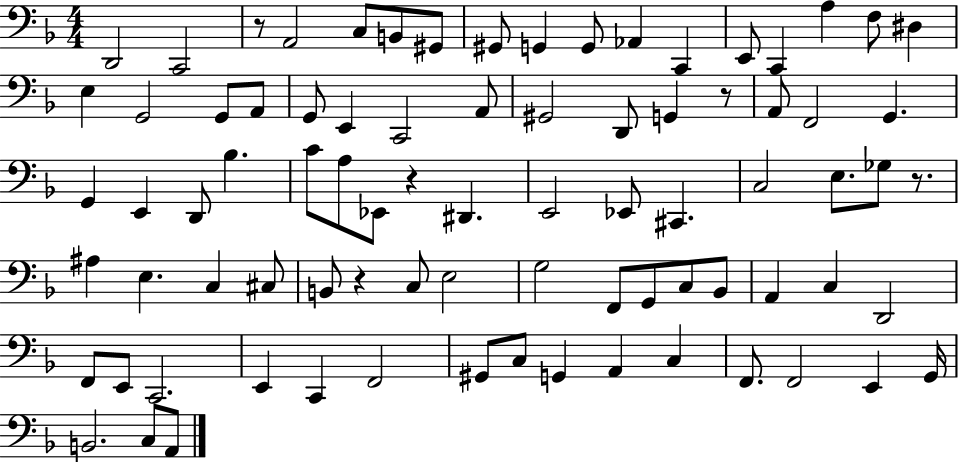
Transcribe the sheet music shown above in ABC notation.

X:1
T:
M:4/4
L:1/8
K:F clef=bass
D,,4 C,,4 | z A,,4 C, =B,, ^G,, | ^G,, =G,,2 =G,, _A,,2 C,,2 | E,, C,,2 A,2 F, ^D,2 |
E,2 G,,4 G,, A,, | G,, E,,2 C,,4 A,, | ^G,,4 D,, =G,,2 z | A,, F,,4 G,,3 |
G,,2 E,,2 D,, B,3 | C A, _E,, z2 ^D,,3 | E,,4 _E,, ^C,,3 | C,4 E,3/2 _G, z3/2 |
^A,2 E,3 C,2 ^C, | =B,, z2 C, E,4 | G,4 F,, G,, C, B,, | A,,2 C,2 D,,4 |
F,, E,, C,,6 | E,,2 C,,2 F,,4 | ^G,, C, =G,,2 A,,2 C,2 | F,,3/2 F,,4 E,,2 G,,/2 |
=B,,6 C, A,, |]